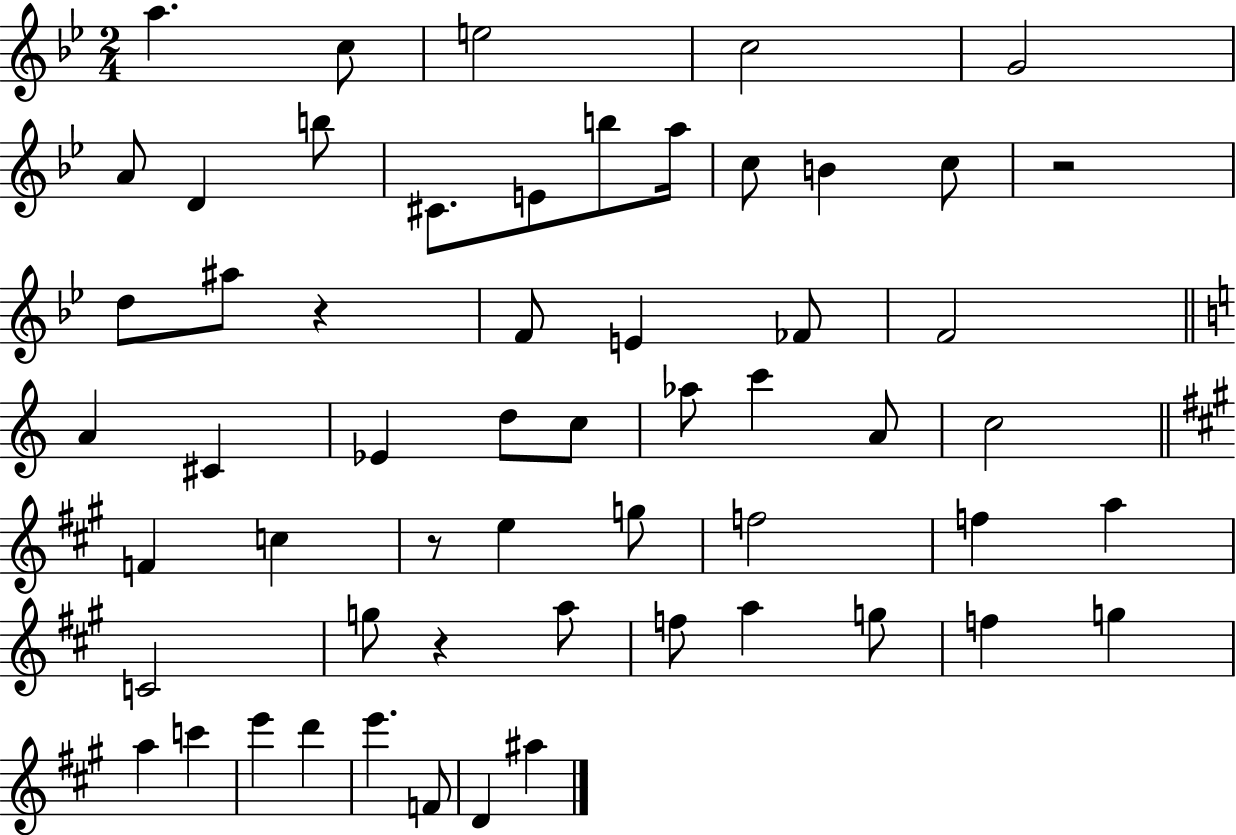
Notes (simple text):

A5/q. C5/e E5/h C5/h G4/h A4/e D4/q B5/e C#4/e. E4/e B5/e A5/s C5/e B4/q C5/e R/h D5/e A#5/e R/q F4/e E4/q Fb4/e F4/h A4/q C#4/q Eb4/q D5/e C5/e Ab5/e C6/q A4/e C5/h F4/q C5/q R/e E5/q G5/e F5/h F5/q A5/q C4/h G5/e R/q A5/e F5/e A5/q G5/e F5/q G5/q A5/q C6/q E6/q D6/q E6/q. F4/e D4/q A#5/q